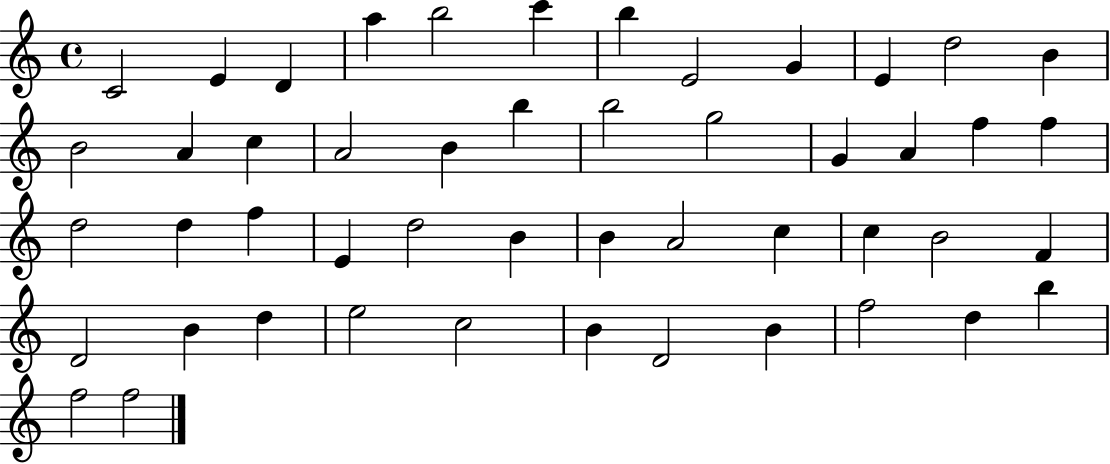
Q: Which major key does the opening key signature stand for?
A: C major